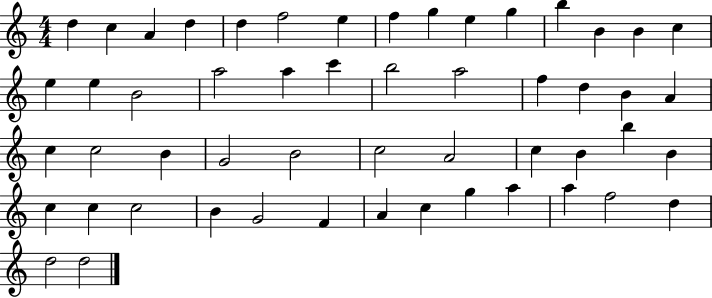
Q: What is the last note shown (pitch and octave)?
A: D5